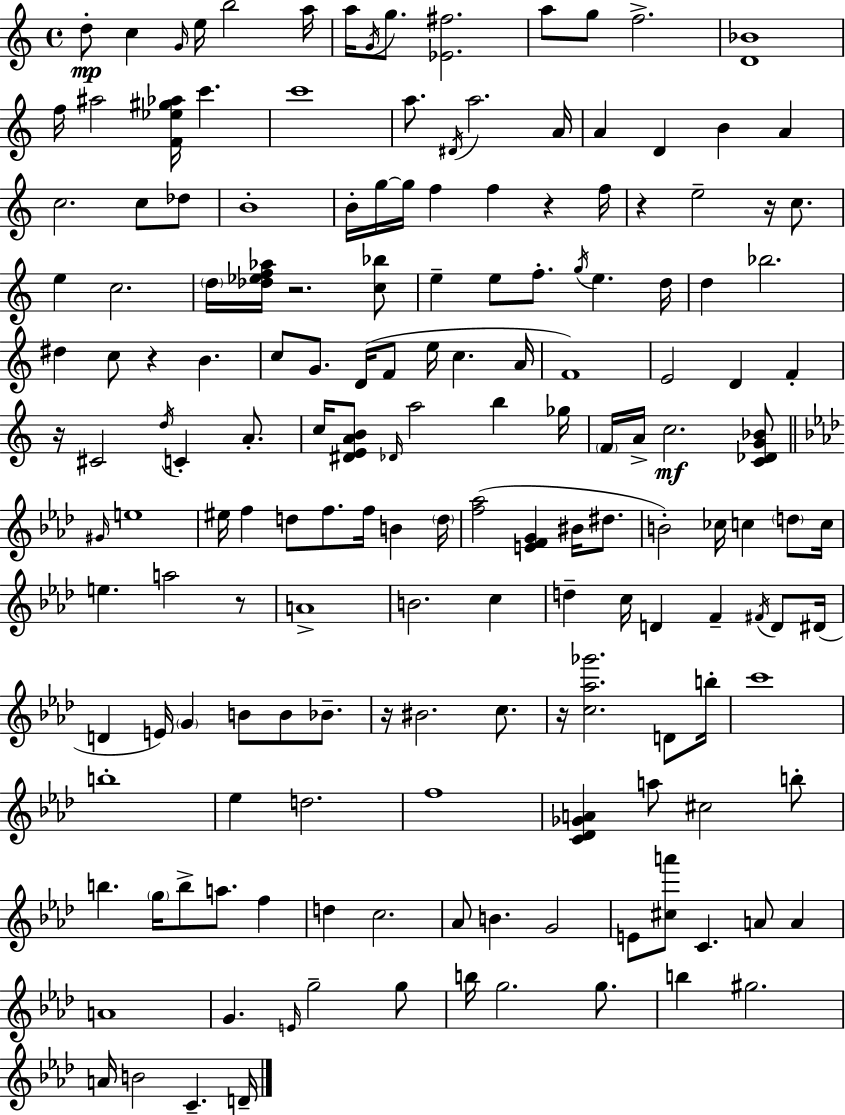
D5/e C5/q {G4/s} E5/s B5/h A5/s A5/s {G4/s} G5/e. [Eb4,F#5]/h. A5/e G5/e F5/h. [D4,Bb4]/w F5/s A#5/h [F4,Eb5,G#5,Ab5]/s C6/q. C6/w A5/e. {D#4/s} A5/h. A4/s A4/q D4/q B4/q A4/q C5/h. C5/e Db5/e B4/w B4/s G5/s G5/s F5/q F5/q R/q F5/s R/q E5/h R/s C5/e. E5/q C5/h. D5/s [Db5,Eb5,F5,Ab5]/s R/h. [C5,Bb5]/e E5/q E5/e F5/e. {G5/s} E5/q. D5/s D5/q Bb5/h. D#5/q C5/e R/q B4/q. C5/e G4/e. D4/s F4/e E5/s C5/q. A4/s F4/w E4/h D4/q F4/q R/s C#4/h {D5/s} C4/q A4/e. C5/s [D#4,E4,A4,B4]/e {Db4/s} A5/h B5/q Gb5/s F4/s A4/s C5/h. [C4,Db4,G4,Bb4]/e {G#4/s} E5/w E#5/s F5/q D5/e F5/e. F5/s B4/q D5/s [F5,Ab5]/h [E4,F4,G4]/q B#4/s D#5/e. B4/h Cb5/s C5/q D5/e C5/s E5/q. A5/h R/e A4/w B4/h. C5/q D5/q C5/s D4/q F4/q {F#4/s} D4/e D#4/s D4/q E4/s G4/q B4/e B4/e Bb4/e. R/s B#4/h. C5/e. R/s [C5,Ab5,Gb6]/h. D4/e B5/s C6/w B5/w Eb5/q D5/h. F5/w [C4,Db4,Gb4,A4]/q A5/e C#5/h B5/e B5/q. G5/s B5/e A5/e. F5/q D5/q C5/h. Ab4/e B4/q. G4/h E4/e [C#5,A6]/e C4/q. A4/e A4/q A4/w G4/q. {E4/s} G5/h G5/e B5/s G5/h. G5/e. B5/q G#5/h. A4/s B4/h C4/q. D4/s